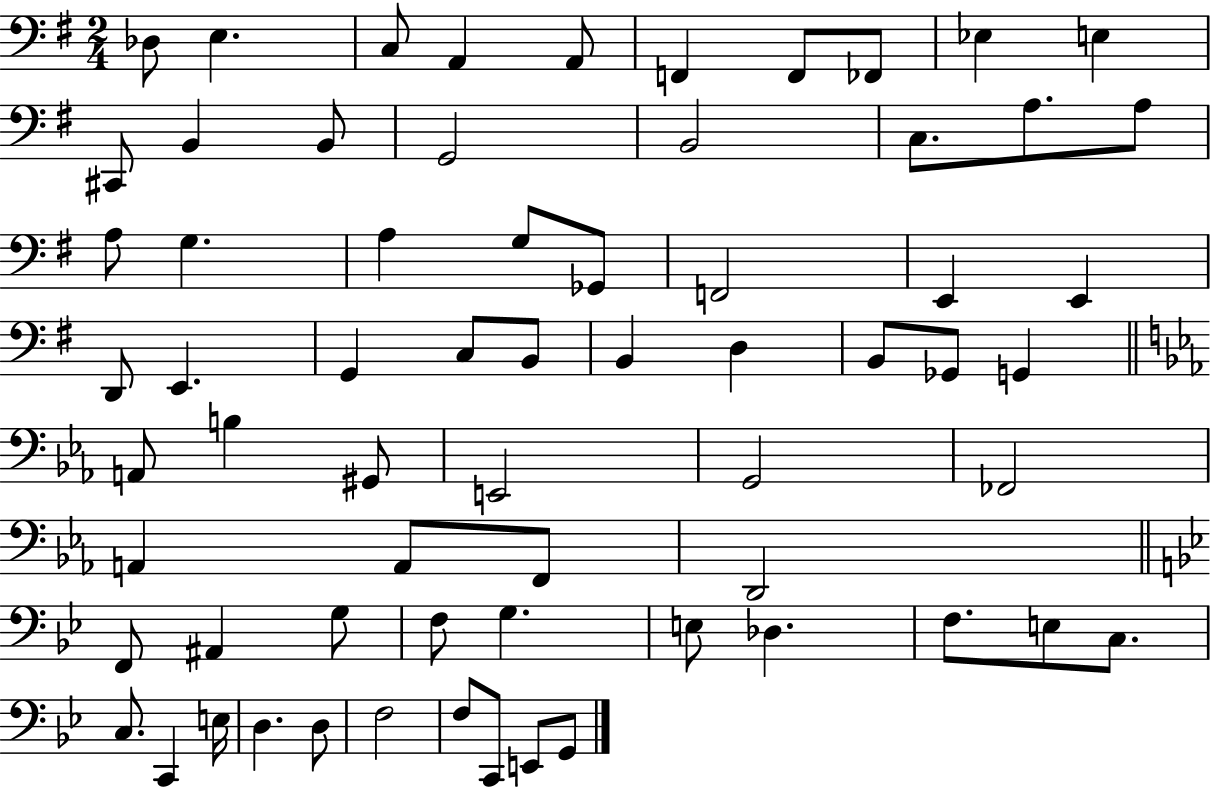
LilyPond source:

{
  \clef bass
  \numericTimeSignature
  \time 2/4
  \key g \major
  des8 e4. | c8 a,4 a,8 | f,4 f,8 fes,8 | ees4 e4 | \break cis,8 b,4 b,8 | g,2 | b,2 | c8. a8. a8 | \break a8 g4. | a4 g8 ges,8 | f,2 | e,4 e,4 | \break d,8 e,4. | g,4 c8 b,8 | b,4 d4 | b,8 ges,8 g,4 | \break \bar "||" \break \key ees \major a,8 b4 gis,8 | e,2 | g,2 | fes,2 | \break a,4 a,8 f,8 | d,2 | \bar "||" \break \key bes \major f,8 ais,4 g8 | f8 g4. | e8 des4. | f8. e8 c8. | \break c8. c,4 e16 | d4. d8 | f2 | f8 c,8 e,8 g,8 | \break \bar "|."
}